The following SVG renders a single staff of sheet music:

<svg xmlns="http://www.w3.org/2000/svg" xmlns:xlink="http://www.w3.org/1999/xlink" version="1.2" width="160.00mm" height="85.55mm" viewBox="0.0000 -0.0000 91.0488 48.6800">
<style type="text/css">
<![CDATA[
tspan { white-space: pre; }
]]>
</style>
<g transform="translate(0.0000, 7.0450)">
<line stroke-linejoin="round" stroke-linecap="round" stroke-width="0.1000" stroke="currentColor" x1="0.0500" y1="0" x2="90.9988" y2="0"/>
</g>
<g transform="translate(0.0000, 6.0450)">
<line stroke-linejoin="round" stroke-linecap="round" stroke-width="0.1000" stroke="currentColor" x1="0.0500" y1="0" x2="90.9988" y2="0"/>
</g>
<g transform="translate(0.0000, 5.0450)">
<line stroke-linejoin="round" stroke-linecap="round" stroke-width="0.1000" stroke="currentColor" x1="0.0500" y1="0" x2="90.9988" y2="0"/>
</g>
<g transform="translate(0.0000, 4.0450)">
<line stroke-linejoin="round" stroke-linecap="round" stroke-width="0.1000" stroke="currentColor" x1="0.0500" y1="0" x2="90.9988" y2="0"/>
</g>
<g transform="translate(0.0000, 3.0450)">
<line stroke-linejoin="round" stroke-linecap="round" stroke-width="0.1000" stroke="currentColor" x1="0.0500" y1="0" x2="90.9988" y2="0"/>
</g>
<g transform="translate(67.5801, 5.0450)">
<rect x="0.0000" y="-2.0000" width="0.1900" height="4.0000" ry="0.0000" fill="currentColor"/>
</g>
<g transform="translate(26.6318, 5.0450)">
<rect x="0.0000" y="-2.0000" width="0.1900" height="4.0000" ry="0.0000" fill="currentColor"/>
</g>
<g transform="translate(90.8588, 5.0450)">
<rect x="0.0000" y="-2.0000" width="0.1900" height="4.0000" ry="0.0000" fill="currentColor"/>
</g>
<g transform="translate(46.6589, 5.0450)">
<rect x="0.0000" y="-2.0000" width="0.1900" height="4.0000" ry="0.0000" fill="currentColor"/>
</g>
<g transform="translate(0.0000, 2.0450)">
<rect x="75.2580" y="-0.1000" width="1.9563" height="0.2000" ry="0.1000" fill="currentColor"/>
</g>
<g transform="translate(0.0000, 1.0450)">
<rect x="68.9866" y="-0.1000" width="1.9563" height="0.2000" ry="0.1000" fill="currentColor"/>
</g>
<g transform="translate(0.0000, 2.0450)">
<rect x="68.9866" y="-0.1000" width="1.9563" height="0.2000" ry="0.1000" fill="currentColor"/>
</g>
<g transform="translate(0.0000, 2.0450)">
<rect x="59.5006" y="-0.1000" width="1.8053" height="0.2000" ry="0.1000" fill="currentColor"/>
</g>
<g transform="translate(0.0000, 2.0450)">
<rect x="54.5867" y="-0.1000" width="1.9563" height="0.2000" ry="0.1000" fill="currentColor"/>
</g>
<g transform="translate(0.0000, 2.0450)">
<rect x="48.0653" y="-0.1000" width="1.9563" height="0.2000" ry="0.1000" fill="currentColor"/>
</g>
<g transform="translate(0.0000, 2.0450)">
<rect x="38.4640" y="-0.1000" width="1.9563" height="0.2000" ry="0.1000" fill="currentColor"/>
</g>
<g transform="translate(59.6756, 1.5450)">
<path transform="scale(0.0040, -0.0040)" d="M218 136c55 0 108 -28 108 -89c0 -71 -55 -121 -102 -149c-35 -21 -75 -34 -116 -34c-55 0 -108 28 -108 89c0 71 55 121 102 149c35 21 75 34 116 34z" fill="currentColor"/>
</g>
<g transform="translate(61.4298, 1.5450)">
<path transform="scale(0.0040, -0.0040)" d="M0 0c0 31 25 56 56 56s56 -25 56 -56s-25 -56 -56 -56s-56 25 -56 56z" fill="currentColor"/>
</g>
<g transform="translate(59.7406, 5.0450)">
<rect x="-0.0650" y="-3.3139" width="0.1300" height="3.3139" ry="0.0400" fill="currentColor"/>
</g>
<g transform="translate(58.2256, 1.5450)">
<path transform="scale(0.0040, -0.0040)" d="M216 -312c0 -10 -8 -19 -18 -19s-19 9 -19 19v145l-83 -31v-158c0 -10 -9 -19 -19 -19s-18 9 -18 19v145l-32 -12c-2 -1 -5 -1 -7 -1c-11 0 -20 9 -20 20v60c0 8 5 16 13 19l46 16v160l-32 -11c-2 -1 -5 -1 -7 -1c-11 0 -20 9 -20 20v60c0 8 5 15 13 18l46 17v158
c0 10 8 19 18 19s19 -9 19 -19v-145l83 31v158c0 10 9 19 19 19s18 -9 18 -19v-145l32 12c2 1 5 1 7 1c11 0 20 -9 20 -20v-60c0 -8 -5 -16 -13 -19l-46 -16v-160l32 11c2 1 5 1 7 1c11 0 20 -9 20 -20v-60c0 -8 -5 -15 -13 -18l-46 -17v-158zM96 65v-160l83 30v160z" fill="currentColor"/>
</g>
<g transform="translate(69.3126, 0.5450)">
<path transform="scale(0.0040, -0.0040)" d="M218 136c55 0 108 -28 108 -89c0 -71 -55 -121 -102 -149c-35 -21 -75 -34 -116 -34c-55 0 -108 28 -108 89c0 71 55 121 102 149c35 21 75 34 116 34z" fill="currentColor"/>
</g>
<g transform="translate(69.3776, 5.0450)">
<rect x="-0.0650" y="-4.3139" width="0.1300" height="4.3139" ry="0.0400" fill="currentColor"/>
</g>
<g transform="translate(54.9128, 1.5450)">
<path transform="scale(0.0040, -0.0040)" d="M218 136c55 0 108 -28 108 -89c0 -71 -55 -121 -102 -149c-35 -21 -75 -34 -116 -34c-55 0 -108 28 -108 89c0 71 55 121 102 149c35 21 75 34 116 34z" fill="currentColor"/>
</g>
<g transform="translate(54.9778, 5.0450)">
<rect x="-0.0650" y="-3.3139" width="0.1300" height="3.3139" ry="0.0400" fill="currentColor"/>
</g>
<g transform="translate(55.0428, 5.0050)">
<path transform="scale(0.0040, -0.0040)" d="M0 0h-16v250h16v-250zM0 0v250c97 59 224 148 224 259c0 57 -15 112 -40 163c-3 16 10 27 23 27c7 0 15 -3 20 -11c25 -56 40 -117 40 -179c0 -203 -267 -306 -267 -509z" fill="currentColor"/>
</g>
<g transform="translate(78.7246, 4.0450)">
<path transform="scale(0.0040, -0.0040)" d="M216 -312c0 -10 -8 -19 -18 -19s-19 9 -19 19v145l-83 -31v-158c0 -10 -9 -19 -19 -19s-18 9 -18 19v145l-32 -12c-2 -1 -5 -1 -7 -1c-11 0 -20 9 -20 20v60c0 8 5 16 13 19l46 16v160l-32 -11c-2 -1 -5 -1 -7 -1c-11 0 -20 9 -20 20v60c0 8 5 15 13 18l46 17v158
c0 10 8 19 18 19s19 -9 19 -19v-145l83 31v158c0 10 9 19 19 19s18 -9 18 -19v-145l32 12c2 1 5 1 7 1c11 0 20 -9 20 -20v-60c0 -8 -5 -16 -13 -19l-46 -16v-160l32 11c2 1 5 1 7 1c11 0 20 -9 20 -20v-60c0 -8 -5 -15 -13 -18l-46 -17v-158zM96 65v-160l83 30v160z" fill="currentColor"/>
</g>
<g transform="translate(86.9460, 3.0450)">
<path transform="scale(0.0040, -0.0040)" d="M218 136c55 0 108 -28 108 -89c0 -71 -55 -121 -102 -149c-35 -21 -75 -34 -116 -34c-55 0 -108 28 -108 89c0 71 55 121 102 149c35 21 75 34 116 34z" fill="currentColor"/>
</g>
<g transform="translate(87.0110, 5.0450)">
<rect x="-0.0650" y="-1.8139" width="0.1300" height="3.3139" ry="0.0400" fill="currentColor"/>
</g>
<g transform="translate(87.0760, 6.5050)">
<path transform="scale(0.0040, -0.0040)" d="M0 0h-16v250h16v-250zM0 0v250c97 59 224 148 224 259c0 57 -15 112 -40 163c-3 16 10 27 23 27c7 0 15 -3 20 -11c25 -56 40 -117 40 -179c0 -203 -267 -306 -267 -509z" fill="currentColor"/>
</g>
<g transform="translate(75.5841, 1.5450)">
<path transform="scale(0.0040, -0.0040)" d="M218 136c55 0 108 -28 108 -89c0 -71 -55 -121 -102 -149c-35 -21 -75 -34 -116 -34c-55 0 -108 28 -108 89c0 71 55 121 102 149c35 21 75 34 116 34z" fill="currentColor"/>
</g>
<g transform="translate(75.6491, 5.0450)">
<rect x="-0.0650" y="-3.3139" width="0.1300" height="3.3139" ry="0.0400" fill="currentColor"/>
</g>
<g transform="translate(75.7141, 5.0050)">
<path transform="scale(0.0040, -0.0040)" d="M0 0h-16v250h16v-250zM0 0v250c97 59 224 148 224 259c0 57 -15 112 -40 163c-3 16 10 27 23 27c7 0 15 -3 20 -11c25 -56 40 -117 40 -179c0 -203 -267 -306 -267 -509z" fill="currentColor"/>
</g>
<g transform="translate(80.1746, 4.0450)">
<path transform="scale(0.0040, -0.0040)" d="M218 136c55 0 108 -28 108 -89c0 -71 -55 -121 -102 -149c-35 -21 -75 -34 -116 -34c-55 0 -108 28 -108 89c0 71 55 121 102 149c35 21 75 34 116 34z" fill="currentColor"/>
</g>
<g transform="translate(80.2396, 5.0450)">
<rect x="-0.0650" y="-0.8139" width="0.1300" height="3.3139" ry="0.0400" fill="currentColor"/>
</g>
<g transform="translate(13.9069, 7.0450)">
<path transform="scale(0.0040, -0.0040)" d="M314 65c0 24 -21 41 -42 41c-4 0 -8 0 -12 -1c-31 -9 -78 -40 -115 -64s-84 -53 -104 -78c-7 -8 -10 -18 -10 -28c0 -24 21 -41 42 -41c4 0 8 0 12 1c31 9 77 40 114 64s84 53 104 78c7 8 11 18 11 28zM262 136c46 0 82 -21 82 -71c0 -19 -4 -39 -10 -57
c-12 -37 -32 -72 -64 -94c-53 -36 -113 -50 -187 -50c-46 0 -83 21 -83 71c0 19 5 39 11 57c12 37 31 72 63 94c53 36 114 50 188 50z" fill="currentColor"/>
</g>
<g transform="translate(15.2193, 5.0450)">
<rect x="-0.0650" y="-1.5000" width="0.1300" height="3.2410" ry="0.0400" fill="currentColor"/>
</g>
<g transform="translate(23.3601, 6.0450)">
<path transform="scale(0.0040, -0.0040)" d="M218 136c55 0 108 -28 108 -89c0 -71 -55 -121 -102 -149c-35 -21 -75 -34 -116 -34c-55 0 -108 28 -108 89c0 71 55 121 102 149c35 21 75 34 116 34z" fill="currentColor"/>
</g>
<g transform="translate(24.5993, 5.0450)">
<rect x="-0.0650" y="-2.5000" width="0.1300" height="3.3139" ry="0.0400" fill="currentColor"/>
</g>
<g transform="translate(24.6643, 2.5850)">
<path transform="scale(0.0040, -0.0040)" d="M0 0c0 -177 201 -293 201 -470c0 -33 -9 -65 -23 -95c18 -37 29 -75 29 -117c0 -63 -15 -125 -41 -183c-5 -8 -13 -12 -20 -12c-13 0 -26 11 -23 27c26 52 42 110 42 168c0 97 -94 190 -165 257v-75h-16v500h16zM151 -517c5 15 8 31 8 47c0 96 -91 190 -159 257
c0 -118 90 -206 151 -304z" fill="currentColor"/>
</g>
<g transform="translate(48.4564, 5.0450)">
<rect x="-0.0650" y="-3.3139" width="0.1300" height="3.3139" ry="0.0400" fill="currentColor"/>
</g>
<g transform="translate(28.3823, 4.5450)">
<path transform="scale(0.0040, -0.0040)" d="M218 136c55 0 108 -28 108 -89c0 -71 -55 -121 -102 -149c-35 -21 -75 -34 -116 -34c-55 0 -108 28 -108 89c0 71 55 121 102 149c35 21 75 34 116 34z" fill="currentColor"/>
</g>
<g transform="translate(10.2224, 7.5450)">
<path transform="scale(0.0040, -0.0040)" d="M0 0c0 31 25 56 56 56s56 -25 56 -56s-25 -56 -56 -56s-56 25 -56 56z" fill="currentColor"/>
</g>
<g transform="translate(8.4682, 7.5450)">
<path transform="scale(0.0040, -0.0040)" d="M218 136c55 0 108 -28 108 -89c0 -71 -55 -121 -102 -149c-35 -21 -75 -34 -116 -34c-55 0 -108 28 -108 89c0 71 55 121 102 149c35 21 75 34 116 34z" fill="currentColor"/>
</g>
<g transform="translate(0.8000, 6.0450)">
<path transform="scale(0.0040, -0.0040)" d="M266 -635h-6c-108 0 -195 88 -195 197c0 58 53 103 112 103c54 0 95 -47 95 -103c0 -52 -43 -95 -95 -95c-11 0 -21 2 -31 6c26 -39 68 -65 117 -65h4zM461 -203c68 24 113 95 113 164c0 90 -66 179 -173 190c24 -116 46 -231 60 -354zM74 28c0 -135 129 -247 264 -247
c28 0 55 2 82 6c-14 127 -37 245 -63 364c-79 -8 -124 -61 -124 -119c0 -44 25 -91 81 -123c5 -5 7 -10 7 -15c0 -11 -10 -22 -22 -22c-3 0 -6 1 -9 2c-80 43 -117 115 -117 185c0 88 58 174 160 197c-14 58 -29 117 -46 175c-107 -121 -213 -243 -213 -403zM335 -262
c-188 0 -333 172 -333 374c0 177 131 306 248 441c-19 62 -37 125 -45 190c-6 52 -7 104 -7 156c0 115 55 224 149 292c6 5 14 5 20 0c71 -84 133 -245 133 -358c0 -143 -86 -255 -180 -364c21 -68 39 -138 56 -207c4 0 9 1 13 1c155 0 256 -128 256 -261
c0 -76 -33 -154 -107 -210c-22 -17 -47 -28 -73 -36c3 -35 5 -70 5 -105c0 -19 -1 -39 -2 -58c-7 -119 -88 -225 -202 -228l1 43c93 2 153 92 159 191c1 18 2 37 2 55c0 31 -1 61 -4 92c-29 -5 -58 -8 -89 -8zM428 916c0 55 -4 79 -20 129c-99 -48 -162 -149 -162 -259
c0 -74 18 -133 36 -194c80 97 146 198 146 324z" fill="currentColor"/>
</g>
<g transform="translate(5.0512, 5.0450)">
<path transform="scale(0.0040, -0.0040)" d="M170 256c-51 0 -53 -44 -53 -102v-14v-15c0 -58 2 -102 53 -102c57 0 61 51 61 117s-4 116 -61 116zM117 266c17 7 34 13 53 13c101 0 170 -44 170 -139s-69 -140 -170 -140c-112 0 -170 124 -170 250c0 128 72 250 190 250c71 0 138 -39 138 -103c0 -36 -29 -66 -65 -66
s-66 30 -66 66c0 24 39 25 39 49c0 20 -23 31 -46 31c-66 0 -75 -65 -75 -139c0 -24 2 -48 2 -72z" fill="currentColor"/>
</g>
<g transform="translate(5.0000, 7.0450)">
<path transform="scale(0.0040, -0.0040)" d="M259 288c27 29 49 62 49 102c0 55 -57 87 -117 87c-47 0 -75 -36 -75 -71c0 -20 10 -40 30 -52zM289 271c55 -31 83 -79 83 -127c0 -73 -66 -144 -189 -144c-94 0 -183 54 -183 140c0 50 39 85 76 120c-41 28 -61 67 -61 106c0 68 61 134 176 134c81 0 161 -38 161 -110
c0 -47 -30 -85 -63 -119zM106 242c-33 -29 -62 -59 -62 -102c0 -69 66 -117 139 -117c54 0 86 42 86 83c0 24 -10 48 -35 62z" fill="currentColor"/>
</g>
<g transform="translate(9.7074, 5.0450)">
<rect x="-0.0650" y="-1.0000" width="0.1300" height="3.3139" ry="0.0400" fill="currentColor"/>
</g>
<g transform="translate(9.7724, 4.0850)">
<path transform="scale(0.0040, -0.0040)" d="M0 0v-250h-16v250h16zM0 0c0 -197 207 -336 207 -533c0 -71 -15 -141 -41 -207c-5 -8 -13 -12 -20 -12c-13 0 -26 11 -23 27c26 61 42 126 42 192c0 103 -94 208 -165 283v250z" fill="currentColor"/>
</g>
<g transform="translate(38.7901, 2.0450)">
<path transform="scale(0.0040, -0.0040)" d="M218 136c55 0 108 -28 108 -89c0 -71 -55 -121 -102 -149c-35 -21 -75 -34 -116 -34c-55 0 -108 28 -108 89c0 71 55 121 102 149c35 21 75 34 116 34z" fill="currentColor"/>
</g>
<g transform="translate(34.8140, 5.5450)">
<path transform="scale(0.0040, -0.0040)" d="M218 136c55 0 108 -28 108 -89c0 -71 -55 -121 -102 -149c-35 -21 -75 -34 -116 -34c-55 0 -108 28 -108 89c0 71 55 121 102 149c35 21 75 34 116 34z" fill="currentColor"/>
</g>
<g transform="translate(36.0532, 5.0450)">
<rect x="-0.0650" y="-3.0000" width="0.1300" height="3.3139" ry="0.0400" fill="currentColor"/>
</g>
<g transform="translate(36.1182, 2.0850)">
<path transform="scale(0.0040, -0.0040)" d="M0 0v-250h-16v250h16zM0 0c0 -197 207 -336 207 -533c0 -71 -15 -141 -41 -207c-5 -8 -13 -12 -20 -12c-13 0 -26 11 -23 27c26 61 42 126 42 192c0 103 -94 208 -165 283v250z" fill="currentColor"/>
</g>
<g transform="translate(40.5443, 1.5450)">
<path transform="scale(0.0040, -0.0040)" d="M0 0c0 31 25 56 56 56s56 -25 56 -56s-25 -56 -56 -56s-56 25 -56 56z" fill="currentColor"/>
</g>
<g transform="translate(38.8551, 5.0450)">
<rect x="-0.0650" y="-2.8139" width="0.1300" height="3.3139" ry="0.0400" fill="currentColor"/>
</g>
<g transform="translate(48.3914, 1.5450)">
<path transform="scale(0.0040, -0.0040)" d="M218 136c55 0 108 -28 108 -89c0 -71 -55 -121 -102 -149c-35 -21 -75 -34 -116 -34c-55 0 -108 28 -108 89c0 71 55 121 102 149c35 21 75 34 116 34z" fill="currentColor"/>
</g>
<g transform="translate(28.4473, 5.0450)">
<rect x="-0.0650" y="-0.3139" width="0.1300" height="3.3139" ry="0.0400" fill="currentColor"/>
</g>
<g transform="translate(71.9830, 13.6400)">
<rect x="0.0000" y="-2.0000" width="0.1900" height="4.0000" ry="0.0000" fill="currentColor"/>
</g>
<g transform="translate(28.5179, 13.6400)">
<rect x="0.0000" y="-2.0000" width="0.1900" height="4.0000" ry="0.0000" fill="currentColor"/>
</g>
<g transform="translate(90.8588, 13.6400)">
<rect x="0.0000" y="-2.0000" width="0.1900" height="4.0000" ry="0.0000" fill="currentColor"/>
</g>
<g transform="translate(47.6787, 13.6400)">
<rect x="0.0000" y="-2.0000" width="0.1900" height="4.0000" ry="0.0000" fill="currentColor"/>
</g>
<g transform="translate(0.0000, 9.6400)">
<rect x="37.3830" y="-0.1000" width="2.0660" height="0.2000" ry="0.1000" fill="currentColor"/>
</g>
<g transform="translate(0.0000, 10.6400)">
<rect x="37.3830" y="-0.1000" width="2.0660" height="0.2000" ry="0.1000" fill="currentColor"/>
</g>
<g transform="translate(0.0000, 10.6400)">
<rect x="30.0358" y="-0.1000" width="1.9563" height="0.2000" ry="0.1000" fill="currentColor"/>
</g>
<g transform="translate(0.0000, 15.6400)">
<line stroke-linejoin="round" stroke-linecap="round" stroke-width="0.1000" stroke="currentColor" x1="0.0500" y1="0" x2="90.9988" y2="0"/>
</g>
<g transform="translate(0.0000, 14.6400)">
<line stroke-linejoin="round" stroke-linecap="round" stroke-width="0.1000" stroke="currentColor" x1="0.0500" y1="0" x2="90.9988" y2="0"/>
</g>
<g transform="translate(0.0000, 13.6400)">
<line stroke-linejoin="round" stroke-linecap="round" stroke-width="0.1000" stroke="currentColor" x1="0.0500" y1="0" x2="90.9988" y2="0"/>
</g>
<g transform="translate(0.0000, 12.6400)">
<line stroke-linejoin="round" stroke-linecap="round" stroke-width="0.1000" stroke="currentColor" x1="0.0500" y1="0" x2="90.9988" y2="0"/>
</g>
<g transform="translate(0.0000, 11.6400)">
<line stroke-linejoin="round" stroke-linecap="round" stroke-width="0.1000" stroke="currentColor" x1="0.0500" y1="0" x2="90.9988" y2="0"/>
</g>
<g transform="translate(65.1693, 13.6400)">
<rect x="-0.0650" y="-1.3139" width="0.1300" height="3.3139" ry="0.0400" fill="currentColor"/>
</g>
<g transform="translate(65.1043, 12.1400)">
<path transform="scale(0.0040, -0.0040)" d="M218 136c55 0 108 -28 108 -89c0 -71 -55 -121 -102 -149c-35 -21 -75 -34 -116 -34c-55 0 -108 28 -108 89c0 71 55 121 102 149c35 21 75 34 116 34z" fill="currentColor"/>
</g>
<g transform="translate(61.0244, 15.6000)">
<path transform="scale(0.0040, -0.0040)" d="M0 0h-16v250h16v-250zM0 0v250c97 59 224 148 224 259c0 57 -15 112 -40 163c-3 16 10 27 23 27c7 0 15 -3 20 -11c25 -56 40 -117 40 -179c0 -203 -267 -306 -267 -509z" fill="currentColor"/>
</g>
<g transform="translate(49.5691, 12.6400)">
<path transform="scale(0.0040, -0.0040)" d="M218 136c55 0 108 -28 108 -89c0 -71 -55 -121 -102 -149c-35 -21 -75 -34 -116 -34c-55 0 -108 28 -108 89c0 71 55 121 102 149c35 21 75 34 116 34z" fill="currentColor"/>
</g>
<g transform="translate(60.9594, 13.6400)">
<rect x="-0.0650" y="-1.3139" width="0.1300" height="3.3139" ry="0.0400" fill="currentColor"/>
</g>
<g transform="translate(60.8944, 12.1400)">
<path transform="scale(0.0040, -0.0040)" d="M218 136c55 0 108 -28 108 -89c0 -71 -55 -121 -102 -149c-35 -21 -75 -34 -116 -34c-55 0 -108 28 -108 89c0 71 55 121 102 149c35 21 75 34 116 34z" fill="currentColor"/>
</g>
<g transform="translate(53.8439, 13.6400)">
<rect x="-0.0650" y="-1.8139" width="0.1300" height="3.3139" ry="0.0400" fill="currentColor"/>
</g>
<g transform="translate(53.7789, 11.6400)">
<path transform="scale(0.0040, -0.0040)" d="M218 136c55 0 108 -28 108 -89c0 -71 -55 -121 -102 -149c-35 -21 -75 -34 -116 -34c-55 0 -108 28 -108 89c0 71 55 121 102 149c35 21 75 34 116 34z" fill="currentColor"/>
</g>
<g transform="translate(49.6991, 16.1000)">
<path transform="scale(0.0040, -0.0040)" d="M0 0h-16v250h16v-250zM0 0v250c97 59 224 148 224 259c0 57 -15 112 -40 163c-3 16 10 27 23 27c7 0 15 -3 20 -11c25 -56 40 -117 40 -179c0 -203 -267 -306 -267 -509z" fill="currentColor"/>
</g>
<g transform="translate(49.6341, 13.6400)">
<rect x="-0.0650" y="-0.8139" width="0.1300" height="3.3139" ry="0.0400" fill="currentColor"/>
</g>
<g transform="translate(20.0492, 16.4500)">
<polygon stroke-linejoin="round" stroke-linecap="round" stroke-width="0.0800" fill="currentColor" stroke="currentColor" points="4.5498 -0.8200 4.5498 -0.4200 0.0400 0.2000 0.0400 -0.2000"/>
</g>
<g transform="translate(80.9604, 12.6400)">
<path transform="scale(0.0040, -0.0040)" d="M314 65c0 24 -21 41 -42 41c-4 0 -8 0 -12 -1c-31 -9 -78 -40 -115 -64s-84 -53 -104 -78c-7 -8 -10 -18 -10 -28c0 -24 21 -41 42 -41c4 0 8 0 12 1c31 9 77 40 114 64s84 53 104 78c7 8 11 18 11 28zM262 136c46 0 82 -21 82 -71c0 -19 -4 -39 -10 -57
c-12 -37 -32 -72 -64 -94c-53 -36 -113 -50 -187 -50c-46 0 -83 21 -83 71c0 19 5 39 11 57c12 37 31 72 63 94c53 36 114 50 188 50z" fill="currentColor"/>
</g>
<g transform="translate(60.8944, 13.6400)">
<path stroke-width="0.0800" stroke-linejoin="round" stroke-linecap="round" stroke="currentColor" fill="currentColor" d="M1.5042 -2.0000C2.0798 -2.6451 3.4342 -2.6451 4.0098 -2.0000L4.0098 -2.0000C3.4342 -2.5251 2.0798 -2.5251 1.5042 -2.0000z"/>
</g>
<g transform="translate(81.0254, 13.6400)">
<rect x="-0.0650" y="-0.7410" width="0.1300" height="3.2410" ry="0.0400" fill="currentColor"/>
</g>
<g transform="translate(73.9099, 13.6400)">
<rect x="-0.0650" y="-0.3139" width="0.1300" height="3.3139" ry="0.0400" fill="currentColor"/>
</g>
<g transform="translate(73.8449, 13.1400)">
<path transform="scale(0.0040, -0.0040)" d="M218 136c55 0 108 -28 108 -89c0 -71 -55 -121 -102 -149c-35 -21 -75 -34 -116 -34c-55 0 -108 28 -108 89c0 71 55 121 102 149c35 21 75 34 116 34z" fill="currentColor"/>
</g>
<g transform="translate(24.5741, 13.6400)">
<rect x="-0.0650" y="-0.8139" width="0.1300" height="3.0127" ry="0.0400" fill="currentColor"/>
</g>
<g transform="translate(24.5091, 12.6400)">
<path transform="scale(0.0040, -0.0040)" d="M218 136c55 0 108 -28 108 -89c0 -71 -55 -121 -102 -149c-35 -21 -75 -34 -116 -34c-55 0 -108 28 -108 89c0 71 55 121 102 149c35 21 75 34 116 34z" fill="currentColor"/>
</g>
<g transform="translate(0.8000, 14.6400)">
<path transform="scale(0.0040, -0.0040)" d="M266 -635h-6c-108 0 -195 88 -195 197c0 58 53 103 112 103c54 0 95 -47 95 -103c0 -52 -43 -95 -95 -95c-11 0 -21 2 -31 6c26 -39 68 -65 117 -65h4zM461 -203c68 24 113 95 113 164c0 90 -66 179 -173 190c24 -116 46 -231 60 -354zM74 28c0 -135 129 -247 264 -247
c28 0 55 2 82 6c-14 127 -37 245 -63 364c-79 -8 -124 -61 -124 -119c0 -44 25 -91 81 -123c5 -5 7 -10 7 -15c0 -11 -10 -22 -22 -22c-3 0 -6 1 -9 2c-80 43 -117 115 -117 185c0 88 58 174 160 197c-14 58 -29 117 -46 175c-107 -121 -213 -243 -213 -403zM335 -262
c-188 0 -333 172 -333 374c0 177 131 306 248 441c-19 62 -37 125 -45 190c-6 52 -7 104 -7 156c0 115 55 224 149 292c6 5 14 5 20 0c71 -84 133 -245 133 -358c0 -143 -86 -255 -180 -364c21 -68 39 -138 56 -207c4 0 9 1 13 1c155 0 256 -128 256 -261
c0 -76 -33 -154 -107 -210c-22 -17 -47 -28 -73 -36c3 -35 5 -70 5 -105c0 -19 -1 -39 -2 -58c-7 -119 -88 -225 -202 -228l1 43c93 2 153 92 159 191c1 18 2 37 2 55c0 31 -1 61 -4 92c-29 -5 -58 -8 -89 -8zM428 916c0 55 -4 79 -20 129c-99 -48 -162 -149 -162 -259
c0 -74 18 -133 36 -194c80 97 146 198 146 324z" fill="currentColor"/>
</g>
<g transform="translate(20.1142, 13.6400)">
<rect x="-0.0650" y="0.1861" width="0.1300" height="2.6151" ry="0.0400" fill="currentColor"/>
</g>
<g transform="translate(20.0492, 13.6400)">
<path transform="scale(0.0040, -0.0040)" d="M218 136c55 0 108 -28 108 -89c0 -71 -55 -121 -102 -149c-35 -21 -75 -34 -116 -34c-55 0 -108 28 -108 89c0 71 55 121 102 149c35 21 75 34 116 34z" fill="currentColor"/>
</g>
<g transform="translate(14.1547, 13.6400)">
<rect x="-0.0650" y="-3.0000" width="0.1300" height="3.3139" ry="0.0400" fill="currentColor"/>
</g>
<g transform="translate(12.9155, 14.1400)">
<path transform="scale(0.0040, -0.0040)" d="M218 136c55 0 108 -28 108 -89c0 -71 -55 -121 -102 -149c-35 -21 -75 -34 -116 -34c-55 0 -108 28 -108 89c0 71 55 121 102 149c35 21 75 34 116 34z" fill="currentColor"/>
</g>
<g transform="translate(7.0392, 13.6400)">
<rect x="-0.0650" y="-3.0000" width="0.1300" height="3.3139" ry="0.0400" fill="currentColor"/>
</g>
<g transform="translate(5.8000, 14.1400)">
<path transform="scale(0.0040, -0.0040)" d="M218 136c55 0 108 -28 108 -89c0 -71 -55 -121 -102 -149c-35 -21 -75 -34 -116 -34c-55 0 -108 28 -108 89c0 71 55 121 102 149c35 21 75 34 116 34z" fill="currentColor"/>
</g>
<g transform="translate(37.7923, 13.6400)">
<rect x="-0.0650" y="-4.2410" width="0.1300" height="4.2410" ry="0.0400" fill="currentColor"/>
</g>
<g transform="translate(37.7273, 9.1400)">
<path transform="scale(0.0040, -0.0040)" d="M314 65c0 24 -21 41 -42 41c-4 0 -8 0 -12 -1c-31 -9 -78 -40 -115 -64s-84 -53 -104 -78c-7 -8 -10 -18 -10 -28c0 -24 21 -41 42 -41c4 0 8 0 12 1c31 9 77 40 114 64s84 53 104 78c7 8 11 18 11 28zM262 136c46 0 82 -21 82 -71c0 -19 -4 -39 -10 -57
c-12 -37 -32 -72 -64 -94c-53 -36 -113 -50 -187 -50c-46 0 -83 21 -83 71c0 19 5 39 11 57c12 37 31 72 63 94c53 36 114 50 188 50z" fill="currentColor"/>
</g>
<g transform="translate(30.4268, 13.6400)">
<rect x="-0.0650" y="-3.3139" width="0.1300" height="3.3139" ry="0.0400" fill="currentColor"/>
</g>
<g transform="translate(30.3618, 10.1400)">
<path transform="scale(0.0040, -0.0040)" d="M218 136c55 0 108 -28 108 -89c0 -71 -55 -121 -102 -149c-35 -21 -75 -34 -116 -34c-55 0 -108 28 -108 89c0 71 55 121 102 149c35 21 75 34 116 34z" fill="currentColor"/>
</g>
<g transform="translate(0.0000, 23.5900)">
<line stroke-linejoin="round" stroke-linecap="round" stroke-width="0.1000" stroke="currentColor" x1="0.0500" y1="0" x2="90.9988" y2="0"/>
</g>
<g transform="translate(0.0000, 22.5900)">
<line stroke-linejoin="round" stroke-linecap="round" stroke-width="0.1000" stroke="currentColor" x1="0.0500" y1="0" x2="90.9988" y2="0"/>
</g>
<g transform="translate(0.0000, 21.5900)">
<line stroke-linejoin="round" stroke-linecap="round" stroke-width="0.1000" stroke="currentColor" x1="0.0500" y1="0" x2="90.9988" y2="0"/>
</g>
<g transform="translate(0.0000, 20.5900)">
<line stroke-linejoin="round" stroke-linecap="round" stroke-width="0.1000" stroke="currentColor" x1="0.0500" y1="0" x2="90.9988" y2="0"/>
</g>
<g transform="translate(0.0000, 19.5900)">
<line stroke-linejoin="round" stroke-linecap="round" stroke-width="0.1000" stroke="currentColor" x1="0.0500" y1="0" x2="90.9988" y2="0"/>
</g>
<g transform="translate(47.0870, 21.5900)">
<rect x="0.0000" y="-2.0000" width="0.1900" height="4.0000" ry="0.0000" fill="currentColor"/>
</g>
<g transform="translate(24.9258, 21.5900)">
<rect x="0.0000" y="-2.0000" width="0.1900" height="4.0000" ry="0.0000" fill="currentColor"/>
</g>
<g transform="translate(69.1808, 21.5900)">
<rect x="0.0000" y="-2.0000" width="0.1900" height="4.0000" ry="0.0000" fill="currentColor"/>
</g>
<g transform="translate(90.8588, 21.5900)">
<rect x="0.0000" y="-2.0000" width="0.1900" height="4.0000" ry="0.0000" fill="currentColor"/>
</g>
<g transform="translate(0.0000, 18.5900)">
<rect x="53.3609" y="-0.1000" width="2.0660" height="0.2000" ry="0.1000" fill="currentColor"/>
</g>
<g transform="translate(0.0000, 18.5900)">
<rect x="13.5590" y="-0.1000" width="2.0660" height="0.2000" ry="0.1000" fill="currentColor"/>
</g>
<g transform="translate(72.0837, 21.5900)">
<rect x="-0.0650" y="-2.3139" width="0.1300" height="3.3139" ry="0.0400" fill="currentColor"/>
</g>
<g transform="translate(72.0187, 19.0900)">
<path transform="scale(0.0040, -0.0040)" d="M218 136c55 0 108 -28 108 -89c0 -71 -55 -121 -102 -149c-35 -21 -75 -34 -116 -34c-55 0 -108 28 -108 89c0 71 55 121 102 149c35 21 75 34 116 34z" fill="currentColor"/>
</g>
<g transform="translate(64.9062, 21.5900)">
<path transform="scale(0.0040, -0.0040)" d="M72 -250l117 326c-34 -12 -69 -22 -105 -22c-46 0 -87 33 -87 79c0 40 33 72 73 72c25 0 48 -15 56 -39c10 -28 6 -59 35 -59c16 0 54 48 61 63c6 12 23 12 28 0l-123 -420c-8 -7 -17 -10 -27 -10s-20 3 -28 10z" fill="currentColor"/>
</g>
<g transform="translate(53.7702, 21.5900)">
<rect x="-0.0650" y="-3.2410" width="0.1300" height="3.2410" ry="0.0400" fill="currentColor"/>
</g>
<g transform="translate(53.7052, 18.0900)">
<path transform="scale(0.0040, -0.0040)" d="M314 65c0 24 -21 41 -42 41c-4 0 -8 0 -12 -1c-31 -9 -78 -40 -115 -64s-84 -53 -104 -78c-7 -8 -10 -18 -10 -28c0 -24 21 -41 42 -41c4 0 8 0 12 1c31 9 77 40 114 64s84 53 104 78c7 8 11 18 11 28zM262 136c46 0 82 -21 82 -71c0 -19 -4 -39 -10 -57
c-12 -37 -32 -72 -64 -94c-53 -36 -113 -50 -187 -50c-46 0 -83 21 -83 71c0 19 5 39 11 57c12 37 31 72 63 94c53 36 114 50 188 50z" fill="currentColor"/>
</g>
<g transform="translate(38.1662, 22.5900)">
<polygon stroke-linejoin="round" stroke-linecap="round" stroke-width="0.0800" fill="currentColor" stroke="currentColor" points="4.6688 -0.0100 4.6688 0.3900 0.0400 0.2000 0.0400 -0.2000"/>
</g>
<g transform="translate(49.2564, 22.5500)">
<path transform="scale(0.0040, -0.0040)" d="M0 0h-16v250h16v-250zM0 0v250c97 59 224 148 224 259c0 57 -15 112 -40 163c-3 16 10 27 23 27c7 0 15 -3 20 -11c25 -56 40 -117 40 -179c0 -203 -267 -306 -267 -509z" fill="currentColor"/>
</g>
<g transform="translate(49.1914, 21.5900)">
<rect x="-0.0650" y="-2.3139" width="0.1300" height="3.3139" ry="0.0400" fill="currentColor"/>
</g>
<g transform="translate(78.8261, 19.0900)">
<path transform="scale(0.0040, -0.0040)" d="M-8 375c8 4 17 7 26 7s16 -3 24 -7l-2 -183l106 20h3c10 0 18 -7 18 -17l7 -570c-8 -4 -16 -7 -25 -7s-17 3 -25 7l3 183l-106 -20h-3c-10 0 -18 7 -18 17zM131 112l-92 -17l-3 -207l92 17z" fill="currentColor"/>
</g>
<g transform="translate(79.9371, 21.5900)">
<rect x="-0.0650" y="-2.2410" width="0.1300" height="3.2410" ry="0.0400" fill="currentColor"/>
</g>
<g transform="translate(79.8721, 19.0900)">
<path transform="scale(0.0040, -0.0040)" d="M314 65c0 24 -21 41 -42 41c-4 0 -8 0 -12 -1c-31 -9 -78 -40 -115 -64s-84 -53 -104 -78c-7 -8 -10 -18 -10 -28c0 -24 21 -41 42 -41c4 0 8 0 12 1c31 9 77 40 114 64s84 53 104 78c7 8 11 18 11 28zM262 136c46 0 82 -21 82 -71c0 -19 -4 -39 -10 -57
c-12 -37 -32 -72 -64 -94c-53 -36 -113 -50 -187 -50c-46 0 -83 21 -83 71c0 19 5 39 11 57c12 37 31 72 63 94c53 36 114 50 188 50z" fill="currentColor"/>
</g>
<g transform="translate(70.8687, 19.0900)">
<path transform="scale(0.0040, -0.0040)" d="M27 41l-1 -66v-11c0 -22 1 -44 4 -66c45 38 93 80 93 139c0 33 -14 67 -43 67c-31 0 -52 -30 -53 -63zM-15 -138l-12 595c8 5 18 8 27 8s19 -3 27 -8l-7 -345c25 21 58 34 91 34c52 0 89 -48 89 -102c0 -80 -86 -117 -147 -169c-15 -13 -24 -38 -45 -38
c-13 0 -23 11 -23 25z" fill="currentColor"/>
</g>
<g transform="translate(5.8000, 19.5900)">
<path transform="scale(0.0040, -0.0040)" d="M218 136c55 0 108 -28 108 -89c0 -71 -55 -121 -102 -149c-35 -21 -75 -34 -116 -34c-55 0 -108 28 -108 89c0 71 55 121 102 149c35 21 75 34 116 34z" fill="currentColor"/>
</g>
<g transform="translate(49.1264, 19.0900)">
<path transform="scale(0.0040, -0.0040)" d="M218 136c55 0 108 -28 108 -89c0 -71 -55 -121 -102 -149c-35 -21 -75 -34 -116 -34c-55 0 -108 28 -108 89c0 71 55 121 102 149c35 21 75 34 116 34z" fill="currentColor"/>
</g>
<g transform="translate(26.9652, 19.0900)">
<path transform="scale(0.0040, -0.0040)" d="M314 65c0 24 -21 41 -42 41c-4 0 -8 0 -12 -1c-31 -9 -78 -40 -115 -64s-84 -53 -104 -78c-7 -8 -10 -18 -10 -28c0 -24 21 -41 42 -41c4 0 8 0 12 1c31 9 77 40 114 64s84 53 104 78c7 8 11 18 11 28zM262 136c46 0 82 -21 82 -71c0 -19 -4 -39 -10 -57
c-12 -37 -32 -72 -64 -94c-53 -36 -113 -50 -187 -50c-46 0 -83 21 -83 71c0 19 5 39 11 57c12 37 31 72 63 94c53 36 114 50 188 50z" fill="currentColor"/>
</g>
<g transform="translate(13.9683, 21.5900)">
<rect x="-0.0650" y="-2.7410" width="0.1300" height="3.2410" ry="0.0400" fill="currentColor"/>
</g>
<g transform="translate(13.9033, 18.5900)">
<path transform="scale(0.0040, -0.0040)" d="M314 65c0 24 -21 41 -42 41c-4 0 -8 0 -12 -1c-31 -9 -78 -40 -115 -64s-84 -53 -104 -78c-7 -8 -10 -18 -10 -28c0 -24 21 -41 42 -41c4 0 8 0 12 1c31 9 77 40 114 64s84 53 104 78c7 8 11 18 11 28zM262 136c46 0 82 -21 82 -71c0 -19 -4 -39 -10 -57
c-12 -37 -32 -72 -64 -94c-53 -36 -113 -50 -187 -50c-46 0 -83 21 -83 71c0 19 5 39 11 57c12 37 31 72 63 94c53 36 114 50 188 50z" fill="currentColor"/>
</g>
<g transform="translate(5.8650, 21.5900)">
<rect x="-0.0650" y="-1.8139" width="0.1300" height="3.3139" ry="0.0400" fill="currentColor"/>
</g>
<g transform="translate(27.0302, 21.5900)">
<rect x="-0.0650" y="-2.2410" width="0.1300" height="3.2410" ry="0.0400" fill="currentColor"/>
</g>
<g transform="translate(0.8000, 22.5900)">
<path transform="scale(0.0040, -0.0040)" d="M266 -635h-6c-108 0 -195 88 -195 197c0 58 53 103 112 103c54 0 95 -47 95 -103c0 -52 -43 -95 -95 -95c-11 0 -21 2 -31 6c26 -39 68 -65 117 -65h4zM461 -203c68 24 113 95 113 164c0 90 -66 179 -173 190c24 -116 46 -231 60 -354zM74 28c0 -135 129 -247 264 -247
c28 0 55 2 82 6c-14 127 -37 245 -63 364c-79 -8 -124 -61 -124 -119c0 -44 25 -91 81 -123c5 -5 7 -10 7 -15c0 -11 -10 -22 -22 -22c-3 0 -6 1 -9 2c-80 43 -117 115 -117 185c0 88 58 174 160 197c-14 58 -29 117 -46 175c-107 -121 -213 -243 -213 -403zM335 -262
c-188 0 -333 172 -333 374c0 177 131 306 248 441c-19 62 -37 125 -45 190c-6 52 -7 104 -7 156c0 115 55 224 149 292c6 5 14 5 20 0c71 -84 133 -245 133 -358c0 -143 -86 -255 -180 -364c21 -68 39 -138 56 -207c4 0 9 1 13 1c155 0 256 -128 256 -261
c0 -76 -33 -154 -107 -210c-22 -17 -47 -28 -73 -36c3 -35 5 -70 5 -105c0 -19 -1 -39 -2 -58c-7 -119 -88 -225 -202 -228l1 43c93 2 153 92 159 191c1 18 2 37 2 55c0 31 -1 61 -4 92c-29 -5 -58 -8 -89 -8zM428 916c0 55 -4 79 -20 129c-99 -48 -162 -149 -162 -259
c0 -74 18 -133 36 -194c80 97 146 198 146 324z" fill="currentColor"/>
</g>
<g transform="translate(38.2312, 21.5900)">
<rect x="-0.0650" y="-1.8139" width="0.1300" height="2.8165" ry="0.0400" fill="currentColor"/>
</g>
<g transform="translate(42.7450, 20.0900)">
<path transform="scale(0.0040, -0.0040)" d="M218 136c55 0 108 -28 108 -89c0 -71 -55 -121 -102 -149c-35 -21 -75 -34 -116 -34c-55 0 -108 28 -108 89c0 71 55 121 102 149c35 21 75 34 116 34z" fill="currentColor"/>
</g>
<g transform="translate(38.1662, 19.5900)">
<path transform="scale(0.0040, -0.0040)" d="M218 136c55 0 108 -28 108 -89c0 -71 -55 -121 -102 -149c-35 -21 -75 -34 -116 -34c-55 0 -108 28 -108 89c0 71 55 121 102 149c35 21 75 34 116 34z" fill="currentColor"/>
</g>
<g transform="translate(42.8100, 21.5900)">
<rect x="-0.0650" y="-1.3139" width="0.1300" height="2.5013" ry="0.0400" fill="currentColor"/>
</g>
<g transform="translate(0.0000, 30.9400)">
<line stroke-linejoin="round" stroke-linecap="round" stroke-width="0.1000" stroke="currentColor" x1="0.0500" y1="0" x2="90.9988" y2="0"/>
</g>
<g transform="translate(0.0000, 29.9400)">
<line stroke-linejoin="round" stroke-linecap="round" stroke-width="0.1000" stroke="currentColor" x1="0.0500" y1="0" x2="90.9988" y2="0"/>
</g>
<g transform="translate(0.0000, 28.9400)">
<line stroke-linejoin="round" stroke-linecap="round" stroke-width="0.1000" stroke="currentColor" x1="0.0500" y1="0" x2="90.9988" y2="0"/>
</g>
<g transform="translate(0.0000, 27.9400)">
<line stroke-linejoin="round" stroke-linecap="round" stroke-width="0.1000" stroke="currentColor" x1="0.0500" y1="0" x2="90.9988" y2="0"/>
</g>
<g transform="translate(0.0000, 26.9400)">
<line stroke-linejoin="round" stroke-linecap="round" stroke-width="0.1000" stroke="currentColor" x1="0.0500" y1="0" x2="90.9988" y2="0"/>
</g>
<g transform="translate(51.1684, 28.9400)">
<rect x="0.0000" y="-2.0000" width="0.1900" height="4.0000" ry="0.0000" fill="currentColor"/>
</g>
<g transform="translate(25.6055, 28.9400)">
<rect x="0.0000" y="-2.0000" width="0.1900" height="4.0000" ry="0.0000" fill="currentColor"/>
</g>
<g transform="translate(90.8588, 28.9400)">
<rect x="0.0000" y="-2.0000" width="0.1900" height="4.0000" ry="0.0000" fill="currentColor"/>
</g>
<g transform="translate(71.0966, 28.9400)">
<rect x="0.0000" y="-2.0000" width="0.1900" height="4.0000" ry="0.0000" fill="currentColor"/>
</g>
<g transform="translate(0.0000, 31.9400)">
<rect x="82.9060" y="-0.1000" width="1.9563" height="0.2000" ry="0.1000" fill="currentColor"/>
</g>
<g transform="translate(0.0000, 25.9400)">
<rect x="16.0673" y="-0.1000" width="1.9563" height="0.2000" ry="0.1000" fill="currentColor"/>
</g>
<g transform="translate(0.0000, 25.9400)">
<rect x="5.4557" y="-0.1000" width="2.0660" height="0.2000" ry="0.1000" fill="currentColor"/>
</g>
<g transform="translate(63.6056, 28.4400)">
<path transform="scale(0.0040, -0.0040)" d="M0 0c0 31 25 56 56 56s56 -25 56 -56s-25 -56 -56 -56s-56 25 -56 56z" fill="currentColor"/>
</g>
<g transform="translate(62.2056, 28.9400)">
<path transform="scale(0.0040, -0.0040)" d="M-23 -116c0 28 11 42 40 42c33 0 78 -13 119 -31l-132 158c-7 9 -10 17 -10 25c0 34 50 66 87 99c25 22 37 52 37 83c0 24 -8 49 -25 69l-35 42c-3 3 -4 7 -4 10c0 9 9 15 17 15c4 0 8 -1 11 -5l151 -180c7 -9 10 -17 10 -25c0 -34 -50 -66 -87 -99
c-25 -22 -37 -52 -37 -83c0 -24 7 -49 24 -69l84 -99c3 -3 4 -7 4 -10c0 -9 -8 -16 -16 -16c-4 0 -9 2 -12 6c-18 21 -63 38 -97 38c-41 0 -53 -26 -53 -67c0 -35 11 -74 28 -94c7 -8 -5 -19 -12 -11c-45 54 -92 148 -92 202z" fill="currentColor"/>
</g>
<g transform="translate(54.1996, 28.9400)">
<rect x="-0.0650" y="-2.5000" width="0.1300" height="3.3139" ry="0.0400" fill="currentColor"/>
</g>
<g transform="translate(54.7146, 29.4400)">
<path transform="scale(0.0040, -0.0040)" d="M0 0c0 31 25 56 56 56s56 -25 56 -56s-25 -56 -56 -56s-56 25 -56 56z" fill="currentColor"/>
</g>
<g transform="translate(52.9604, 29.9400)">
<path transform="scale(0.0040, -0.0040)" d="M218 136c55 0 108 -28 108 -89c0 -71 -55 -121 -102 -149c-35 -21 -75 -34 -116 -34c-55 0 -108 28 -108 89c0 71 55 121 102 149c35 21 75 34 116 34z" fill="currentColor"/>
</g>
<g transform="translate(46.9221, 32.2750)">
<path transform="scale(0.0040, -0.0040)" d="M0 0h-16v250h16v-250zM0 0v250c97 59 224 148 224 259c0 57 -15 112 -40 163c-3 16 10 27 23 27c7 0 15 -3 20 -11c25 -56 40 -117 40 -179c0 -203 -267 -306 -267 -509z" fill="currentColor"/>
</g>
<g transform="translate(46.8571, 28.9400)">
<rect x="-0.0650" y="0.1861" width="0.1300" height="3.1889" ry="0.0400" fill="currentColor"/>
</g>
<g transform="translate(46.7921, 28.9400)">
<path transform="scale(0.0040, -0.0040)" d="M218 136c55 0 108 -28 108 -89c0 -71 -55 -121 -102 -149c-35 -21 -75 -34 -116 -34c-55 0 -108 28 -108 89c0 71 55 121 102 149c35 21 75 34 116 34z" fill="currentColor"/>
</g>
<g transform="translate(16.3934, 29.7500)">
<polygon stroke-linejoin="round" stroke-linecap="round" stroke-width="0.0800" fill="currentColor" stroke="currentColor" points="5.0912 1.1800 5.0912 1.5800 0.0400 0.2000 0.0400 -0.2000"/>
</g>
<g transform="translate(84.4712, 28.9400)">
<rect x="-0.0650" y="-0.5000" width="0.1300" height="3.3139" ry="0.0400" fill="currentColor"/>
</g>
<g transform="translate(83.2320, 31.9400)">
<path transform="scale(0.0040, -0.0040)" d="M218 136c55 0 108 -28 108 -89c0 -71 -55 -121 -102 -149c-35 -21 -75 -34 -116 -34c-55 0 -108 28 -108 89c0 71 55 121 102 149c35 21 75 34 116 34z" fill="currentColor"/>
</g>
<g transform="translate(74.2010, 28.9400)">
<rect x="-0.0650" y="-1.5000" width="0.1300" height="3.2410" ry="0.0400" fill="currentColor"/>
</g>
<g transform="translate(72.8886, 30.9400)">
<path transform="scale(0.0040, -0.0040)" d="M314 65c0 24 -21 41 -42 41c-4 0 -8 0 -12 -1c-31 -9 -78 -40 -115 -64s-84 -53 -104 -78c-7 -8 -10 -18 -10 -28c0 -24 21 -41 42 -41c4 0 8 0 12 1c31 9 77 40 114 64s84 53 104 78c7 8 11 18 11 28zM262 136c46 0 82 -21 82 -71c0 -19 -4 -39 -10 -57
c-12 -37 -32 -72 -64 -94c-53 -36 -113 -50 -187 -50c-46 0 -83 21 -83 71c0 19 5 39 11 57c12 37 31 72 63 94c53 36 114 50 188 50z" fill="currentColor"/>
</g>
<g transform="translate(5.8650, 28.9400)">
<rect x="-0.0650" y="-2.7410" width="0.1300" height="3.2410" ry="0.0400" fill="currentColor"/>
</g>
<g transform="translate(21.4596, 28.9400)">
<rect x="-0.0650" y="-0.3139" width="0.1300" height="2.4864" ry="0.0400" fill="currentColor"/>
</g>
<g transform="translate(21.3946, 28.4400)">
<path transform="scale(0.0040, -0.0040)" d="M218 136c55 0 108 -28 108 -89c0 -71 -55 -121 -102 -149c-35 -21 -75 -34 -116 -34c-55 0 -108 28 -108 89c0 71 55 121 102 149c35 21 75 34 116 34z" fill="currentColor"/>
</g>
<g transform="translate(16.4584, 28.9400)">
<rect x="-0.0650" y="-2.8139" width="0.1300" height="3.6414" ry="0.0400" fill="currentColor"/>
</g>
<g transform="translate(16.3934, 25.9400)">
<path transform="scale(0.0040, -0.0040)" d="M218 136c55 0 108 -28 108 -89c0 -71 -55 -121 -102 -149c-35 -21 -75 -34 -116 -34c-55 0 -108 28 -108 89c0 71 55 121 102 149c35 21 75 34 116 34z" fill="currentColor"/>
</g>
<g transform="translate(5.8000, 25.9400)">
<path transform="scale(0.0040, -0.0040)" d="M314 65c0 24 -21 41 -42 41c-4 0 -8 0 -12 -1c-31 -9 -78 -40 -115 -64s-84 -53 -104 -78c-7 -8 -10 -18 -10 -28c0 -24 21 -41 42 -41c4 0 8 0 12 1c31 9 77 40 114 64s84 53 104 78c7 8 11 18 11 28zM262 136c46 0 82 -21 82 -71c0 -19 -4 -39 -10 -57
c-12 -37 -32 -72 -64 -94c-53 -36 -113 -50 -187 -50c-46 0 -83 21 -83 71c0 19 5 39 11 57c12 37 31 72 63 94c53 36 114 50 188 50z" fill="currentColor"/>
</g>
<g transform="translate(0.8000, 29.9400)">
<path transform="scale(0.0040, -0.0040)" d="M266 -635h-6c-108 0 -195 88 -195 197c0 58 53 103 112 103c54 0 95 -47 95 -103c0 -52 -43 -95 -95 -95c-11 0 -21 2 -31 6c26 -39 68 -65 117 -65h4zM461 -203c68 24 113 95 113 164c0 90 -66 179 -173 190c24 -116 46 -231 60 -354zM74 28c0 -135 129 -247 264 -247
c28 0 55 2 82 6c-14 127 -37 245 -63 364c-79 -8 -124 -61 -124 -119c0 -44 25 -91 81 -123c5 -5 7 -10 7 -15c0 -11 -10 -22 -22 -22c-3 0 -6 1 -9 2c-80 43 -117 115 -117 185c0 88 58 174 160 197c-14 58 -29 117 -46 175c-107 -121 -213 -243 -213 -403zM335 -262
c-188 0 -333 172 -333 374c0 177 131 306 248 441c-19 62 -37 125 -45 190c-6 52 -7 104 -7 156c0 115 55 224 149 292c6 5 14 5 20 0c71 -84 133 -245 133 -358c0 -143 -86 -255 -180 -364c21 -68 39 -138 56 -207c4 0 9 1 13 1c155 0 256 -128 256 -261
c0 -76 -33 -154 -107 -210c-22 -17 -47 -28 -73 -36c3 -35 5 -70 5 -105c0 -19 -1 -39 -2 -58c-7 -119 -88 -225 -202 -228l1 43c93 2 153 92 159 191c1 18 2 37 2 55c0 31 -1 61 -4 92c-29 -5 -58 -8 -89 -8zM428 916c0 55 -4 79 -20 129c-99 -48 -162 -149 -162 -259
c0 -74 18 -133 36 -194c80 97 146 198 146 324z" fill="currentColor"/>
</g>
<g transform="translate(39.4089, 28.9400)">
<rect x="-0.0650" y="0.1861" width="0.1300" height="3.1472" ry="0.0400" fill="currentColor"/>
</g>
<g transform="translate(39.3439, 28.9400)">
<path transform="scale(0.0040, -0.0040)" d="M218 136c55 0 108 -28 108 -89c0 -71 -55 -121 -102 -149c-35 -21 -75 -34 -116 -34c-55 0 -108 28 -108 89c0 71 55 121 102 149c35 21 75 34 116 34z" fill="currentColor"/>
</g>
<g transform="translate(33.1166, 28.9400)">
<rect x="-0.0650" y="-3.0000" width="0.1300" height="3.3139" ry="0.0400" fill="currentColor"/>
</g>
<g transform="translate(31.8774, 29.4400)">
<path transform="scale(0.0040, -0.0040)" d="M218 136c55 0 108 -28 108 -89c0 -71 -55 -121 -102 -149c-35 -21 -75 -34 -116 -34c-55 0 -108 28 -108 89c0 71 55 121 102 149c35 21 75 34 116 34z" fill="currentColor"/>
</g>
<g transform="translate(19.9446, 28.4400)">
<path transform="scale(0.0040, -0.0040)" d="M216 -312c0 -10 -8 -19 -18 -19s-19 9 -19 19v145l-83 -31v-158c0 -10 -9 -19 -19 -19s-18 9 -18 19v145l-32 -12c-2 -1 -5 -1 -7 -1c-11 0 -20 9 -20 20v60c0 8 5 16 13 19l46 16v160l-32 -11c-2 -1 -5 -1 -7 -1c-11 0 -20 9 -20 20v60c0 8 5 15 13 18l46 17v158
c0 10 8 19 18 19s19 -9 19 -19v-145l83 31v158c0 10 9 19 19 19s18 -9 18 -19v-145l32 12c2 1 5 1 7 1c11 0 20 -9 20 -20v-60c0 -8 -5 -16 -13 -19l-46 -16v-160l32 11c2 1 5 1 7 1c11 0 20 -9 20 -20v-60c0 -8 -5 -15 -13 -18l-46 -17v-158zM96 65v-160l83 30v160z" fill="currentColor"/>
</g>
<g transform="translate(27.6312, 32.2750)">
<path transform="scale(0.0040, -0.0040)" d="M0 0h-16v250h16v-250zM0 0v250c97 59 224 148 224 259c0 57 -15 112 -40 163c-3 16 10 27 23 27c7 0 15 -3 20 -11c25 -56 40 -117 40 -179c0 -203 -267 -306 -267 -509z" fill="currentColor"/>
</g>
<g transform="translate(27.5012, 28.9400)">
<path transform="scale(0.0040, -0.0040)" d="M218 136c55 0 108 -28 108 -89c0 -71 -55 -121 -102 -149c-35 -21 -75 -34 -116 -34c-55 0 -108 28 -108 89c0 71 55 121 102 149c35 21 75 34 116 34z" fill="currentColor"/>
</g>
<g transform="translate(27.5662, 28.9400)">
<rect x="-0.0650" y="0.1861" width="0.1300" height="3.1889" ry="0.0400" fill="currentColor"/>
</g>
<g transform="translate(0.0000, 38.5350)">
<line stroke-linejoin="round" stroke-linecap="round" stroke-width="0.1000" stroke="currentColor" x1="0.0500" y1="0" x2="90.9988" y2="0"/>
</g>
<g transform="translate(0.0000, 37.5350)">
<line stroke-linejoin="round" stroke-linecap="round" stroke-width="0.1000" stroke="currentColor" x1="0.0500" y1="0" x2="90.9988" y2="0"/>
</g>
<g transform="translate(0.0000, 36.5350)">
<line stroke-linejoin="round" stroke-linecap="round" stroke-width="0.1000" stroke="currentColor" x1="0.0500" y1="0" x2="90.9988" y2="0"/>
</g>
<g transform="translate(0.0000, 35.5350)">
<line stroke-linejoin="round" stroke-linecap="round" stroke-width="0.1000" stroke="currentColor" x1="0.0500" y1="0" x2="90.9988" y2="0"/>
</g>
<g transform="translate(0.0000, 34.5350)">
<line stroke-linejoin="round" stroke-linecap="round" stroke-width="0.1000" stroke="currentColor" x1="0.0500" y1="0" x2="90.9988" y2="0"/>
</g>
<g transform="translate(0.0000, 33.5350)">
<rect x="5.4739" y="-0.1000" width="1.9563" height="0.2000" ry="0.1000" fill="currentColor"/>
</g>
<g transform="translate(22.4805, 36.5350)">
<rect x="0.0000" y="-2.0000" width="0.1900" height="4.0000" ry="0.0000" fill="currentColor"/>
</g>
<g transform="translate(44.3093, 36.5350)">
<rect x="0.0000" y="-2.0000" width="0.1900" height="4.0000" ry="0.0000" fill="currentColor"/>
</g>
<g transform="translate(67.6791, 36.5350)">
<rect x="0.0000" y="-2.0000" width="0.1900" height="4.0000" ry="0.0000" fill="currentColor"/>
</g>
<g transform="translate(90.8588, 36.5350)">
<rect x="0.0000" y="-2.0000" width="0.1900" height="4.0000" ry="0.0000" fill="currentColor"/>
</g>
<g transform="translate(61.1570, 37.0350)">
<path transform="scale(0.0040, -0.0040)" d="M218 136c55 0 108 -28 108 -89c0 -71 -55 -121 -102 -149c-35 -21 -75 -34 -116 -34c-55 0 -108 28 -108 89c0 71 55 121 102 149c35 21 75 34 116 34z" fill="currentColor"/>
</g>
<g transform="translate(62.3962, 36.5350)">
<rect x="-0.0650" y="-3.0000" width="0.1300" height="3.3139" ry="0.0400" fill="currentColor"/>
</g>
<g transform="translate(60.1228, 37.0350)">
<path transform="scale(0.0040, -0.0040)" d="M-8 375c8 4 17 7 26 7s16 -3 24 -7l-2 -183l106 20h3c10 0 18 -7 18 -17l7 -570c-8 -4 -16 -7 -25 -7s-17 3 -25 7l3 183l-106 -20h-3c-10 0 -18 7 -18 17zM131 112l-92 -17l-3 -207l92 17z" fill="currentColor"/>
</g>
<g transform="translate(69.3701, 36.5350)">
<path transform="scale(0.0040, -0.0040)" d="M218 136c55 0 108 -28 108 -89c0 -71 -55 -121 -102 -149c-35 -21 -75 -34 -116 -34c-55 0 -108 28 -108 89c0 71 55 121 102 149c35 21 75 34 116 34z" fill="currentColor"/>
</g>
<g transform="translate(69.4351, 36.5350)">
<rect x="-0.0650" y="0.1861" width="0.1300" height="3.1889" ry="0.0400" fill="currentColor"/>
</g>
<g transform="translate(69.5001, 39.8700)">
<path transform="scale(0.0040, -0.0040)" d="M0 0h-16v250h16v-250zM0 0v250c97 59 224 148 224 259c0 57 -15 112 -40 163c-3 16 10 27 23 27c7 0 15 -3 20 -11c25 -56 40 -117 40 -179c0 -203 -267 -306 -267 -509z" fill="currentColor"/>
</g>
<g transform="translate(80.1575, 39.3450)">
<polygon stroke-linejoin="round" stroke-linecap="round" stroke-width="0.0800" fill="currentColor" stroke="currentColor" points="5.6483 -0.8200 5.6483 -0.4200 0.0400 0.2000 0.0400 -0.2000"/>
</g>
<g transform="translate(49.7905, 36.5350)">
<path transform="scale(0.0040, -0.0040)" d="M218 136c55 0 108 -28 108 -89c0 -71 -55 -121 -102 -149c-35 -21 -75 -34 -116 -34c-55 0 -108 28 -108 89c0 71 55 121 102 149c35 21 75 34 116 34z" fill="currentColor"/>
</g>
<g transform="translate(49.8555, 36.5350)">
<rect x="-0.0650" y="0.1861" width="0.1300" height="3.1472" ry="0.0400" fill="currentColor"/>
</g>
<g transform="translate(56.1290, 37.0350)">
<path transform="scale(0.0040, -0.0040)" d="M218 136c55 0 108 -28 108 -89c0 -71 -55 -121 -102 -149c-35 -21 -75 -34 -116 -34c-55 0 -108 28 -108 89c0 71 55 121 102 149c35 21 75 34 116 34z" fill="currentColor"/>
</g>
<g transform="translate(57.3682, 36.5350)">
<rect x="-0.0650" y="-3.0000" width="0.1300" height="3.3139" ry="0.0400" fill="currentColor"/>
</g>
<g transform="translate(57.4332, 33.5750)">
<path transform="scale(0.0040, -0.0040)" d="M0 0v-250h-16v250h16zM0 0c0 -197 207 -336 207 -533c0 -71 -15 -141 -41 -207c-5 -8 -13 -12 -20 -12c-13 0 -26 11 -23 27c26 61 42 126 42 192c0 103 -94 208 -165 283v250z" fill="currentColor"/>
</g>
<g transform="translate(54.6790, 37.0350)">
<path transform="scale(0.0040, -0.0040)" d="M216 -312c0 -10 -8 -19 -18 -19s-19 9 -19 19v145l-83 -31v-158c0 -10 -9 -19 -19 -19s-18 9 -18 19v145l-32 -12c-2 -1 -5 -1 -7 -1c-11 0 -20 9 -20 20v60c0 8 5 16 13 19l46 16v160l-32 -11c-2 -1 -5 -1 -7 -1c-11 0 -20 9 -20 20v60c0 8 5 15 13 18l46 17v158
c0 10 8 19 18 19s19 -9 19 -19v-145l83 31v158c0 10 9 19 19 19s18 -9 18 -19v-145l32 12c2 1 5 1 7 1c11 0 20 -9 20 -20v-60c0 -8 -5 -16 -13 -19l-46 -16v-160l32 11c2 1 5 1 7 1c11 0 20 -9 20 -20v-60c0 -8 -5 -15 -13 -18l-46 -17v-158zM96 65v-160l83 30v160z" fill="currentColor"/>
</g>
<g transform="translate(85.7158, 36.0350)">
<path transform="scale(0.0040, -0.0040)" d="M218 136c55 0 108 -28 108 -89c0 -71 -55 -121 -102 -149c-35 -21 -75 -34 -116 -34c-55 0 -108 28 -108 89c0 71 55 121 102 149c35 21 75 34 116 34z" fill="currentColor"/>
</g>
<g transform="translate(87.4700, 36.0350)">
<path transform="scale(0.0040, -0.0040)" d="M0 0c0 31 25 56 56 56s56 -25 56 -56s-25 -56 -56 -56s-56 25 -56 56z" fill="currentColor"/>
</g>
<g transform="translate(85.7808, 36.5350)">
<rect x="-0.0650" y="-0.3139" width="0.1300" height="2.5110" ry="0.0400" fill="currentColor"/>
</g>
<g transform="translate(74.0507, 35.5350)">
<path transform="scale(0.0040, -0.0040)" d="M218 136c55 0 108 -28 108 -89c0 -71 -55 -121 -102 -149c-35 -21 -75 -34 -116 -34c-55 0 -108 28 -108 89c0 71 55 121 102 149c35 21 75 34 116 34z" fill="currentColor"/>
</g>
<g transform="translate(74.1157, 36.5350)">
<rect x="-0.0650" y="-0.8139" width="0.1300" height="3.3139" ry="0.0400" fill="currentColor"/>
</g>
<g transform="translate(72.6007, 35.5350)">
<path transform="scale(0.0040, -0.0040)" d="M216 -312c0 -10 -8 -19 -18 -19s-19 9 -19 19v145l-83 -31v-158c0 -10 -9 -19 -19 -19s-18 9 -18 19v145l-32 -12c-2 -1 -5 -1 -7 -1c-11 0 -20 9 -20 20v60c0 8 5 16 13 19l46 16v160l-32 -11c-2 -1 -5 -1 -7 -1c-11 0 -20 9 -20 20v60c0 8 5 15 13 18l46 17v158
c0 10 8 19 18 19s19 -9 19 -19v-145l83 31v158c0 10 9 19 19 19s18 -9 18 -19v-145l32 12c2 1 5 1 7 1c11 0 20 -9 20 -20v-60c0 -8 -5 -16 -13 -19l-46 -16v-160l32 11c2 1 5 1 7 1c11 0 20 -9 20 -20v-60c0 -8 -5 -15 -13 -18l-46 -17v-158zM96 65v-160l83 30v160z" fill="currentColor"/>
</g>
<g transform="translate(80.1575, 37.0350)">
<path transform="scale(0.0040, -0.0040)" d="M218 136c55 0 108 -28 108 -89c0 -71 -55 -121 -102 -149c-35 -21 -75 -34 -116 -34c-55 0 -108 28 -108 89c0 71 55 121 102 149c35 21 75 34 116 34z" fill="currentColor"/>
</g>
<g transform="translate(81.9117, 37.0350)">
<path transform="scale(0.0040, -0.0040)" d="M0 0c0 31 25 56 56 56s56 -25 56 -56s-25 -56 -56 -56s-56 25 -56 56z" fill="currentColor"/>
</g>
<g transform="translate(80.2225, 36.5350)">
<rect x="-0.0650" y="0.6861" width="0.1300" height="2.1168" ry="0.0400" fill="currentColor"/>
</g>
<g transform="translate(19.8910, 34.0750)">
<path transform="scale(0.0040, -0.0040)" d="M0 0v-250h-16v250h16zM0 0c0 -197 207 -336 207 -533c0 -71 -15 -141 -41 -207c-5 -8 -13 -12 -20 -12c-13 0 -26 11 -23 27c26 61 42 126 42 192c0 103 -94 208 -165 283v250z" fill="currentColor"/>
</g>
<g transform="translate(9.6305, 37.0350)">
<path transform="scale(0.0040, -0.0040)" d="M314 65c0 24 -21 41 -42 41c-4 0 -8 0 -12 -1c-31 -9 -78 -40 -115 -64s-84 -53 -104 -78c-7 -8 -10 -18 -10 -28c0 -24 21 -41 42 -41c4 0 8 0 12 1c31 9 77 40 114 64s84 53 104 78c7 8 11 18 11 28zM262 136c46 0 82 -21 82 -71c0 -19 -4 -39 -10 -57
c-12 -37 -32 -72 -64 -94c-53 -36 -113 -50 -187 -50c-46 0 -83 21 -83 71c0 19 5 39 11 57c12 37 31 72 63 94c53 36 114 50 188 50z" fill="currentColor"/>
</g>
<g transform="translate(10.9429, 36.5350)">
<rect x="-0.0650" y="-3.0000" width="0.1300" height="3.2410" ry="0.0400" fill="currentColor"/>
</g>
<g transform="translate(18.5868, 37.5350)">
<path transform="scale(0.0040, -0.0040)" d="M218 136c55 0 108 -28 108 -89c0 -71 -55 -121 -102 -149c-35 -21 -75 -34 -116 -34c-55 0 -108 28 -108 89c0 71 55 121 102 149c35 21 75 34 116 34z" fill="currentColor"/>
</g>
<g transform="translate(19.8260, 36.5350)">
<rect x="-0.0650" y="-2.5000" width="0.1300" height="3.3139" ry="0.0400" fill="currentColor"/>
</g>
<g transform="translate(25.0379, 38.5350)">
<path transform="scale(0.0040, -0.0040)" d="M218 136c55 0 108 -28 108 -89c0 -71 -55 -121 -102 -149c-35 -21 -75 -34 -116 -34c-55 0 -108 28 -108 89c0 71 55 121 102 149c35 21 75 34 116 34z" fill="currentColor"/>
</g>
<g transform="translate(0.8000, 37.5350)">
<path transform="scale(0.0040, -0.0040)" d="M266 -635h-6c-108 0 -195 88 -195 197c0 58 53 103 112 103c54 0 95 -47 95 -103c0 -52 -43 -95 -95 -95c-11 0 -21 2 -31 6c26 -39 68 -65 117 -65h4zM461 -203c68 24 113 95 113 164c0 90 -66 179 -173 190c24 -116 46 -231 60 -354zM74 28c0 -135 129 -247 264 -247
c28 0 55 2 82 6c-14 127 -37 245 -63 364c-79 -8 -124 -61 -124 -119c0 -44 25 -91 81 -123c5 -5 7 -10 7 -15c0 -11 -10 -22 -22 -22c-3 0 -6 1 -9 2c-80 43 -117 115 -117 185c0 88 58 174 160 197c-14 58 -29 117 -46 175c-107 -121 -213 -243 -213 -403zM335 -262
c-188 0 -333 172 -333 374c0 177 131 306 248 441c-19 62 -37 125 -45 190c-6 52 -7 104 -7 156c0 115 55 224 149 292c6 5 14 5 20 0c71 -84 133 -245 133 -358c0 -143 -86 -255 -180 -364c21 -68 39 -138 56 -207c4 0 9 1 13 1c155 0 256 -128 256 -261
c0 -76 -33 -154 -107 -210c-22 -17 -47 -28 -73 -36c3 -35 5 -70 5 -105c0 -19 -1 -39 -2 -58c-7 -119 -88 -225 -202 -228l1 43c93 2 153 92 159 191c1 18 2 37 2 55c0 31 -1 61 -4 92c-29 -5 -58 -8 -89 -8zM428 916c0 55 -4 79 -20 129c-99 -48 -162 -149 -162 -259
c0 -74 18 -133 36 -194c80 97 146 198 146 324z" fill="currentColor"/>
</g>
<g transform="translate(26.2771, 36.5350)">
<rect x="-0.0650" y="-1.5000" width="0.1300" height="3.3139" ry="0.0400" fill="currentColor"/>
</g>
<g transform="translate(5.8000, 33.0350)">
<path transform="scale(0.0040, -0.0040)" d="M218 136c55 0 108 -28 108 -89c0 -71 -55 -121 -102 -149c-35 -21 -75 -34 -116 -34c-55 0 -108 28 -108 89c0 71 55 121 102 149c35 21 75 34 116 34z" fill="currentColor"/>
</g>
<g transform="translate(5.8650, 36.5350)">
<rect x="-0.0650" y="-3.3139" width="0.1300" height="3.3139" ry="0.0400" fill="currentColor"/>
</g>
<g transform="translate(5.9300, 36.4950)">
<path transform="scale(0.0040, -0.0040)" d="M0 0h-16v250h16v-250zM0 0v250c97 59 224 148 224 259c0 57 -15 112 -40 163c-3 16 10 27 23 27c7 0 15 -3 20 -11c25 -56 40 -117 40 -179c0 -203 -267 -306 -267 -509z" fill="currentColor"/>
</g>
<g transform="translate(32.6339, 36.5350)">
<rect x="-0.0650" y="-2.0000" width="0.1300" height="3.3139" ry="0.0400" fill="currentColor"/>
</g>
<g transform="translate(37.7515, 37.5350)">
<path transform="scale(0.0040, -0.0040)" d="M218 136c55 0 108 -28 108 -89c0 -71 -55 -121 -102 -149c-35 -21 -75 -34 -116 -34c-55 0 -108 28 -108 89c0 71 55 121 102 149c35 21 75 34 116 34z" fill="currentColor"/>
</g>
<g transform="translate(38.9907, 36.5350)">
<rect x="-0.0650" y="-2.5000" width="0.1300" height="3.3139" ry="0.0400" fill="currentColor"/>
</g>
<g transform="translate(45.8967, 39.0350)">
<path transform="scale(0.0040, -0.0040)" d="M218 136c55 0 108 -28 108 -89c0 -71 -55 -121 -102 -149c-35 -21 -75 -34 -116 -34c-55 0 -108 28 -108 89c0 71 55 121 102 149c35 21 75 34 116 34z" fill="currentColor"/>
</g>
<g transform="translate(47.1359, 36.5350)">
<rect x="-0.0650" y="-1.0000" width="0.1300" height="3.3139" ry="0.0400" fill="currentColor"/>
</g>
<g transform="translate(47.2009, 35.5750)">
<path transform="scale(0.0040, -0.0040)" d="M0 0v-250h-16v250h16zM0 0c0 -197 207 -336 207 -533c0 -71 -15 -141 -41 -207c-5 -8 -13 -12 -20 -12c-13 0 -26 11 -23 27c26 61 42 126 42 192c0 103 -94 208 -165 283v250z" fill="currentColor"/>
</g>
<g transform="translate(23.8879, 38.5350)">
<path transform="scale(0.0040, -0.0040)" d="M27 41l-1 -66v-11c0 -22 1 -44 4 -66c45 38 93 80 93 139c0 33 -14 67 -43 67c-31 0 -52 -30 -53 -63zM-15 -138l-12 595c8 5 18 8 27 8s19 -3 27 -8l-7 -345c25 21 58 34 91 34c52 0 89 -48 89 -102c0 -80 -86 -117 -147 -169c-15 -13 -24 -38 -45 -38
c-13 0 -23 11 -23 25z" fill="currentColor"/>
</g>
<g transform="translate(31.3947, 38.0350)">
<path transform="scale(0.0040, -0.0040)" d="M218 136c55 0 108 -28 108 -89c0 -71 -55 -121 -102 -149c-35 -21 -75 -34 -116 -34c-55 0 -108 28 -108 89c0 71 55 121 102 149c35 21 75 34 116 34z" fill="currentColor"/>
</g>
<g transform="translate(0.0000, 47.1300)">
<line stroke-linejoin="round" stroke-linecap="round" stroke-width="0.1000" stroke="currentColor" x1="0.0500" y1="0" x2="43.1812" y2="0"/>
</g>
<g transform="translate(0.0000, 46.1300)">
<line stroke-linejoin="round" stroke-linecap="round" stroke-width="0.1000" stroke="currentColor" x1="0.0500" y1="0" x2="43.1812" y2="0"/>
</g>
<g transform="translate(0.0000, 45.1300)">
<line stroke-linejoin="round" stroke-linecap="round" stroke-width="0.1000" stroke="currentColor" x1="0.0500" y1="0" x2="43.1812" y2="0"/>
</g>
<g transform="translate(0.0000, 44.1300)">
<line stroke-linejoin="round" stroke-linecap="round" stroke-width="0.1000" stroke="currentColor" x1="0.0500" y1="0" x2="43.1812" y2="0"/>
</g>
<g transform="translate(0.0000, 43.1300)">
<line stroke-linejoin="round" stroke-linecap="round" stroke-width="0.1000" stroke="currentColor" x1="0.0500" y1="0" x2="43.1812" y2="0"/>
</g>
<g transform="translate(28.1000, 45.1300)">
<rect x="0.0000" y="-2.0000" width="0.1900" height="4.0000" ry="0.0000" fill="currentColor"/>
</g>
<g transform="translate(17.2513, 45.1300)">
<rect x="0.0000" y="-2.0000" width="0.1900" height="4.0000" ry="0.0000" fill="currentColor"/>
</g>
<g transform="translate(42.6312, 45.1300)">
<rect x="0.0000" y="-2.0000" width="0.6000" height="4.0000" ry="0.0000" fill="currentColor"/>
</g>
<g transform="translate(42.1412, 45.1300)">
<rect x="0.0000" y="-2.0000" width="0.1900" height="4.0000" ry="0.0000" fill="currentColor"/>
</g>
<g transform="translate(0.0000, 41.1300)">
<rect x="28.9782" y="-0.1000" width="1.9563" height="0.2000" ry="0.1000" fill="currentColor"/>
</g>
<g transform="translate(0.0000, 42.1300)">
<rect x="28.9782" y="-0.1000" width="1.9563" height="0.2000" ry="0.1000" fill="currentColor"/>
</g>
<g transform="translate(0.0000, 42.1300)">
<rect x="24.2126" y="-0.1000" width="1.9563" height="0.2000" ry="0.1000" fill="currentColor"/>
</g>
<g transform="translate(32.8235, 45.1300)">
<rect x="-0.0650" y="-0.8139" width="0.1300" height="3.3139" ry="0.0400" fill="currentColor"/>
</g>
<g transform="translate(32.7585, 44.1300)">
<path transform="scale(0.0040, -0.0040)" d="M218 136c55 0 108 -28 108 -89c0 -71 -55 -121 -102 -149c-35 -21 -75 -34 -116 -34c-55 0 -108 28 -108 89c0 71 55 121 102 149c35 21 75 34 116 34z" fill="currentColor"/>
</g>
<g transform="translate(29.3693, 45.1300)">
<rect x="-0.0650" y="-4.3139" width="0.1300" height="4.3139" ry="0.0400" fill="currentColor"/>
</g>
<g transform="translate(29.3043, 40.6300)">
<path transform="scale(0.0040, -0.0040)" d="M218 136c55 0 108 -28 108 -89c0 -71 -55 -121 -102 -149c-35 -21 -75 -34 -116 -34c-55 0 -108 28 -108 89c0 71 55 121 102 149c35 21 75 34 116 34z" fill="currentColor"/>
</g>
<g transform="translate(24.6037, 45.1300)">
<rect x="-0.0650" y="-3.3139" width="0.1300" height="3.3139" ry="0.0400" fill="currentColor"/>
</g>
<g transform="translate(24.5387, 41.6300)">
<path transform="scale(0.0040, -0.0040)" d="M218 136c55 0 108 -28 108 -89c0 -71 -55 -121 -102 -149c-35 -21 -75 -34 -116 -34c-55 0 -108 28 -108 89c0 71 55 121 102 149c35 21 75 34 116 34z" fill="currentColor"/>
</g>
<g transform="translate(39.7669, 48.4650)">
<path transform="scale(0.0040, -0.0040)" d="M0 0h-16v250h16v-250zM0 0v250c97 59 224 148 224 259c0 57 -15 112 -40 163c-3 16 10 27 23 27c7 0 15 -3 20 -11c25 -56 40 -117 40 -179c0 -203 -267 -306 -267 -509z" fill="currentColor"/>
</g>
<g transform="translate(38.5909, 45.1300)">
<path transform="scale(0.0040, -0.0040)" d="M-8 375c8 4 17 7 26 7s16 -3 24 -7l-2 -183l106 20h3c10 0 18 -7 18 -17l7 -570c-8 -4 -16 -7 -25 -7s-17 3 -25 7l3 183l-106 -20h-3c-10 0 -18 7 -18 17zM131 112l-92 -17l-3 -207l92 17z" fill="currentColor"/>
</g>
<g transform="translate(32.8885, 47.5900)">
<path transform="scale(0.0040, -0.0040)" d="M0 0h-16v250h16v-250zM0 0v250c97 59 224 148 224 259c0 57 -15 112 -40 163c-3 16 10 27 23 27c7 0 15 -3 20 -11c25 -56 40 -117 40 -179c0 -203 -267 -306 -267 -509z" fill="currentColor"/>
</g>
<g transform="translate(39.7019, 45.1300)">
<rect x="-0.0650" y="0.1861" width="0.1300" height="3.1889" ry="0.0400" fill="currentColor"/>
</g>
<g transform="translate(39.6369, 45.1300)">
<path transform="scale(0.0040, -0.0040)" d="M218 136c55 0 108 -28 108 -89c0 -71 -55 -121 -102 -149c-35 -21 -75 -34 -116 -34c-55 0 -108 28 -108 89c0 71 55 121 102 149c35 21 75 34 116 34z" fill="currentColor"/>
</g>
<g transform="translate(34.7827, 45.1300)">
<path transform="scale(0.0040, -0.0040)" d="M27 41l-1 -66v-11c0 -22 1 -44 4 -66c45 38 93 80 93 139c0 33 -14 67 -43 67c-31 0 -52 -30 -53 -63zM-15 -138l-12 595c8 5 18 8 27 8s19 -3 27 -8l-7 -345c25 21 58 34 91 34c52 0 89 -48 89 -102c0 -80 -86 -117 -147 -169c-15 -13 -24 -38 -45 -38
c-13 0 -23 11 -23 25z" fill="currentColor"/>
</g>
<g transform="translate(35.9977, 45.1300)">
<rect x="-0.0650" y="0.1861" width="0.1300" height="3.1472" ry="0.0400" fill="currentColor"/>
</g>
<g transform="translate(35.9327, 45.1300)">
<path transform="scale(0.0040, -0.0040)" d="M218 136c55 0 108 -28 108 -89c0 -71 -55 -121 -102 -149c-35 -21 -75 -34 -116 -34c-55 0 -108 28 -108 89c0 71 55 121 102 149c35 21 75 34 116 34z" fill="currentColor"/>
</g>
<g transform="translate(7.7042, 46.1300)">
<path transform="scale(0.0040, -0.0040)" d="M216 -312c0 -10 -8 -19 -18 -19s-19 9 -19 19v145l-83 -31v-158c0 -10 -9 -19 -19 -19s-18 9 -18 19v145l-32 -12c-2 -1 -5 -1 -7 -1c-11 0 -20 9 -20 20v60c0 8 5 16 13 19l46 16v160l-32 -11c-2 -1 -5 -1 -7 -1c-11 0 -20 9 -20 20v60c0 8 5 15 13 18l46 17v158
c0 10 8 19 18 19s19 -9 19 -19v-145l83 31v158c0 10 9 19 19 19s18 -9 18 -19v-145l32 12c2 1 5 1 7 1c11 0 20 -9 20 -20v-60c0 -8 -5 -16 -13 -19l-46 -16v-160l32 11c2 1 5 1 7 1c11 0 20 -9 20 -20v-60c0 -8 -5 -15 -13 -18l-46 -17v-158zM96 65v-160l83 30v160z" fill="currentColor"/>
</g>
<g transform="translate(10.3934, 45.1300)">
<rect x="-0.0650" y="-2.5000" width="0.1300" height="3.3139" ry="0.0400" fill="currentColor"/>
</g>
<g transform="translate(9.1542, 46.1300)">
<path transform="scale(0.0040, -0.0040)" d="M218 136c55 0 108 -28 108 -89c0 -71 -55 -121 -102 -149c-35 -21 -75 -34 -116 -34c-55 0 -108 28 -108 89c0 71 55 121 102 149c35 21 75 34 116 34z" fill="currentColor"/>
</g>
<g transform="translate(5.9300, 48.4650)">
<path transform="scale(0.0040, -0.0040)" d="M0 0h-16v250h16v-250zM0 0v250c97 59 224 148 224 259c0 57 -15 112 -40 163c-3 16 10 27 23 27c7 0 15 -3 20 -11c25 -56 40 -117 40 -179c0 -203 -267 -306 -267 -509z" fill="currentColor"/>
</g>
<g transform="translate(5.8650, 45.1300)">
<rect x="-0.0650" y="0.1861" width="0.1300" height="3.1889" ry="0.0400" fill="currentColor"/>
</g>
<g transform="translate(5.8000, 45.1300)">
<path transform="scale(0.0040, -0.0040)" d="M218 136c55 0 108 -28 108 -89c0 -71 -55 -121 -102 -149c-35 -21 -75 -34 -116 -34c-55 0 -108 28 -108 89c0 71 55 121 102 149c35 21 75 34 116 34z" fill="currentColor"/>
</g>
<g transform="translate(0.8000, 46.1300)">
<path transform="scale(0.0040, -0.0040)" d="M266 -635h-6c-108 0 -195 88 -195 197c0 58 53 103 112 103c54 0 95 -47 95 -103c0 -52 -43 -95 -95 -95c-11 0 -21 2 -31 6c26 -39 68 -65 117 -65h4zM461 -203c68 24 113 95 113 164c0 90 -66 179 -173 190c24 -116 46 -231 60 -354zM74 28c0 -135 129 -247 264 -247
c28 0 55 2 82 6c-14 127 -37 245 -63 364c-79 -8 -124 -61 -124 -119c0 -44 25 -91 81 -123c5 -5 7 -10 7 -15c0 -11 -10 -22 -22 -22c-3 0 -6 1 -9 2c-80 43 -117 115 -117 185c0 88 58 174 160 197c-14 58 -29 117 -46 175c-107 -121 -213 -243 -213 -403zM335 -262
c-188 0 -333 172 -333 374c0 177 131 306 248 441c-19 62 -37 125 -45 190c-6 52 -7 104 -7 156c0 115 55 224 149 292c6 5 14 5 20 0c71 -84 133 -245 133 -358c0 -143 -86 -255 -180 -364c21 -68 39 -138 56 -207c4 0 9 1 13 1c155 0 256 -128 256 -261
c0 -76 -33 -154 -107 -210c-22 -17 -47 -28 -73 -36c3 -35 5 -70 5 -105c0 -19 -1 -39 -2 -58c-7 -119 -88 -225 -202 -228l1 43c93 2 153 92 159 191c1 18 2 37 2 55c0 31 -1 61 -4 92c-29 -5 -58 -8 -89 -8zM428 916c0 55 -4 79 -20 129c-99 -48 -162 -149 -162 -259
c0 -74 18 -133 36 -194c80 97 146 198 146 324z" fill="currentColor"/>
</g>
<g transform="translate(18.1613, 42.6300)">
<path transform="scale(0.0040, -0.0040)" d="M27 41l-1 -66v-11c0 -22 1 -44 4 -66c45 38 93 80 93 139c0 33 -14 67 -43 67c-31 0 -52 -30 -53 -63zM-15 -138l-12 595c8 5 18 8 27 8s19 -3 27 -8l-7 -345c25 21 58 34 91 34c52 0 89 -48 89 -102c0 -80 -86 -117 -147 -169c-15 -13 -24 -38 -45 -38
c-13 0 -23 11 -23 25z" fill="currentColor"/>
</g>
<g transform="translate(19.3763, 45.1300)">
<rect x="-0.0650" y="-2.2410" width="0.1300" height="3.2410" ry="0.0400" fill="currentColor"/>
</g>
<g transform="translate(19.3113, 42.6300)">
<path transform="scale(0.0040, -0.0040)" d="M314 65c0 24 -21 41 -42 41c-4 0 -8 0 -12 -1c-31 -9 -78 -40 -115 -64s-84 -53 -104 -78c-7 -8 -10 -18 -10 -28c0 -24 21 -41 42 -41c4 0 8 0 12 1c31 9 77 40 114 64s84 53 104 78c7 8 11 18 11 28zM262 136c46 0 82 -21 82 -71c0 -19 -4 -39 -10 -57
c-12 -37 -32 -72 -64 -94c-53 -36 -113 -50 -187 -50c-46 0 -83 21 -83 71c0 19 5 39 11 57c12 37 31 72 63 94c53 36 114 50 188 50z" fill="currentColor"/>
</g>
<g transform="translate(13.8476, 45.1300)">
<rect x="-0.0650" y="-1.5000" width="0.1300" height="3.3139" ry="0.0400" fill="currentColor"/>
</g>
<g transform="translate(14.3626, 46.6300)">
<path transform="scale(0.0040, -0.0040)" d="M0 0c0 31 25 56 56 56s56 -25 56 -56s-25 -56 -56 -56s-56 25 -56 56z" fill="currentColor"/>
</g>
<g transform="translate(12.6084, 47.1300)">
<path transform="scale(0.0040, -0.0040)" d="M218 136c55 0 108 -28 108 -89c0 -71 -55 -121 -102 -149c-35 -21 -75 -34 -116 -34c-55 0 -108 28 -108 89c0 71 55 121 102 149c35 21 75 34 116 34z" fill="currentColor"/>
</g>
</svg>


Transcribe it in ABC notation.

X:1
T:
M:6/8
L:1/8
K:C
D3/2 E4 G/2 | c2 A a3 | b2 b ^b3 | d'2 b ^d2 f |
A2 A2 B d | b2 d'4 | d f2 e- e2 | c2 d4 |
f2 a4 | g4 f e | g b4 z | _g2 =g4 |
a4 a ^c | B A2 B2 B | G3 z3 | E4 C2 |
b A4 G | _E2 F2 G2 | D B2 ^A =A2 | B ^d2 A3/2 c3/2 |
B ^G2 E3 | _g4 b2 | d'2 d _B2 =B |]